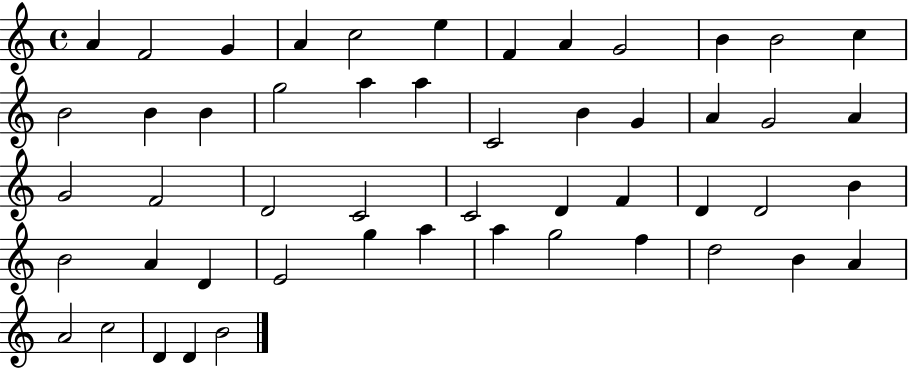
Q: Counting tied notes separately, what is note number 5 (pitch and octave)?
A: C5